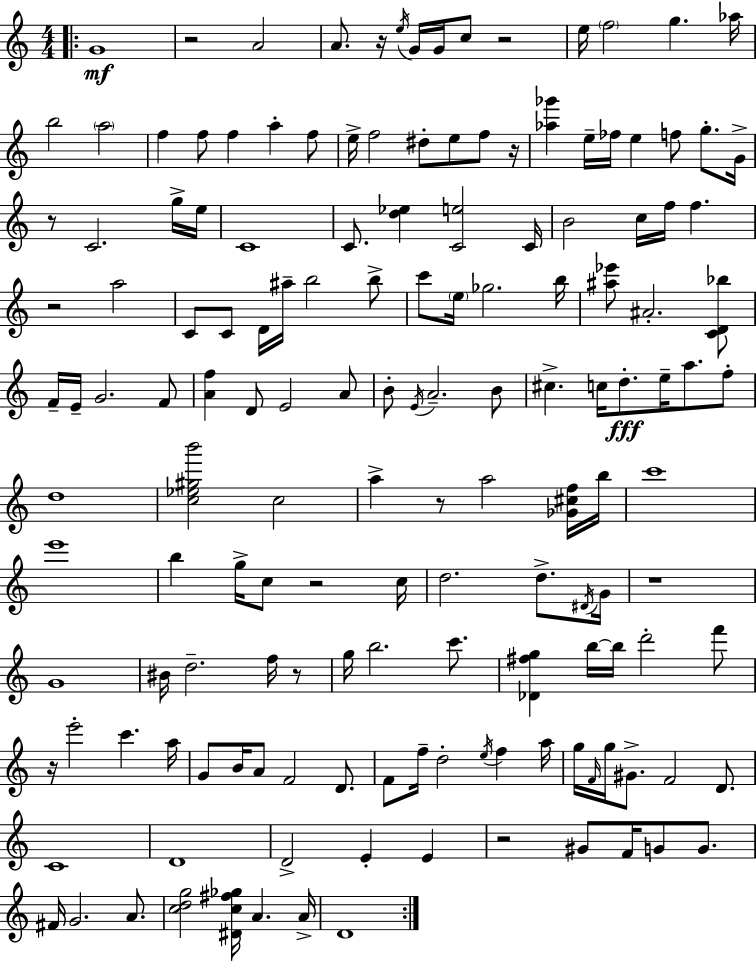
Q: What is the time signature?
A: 4/4